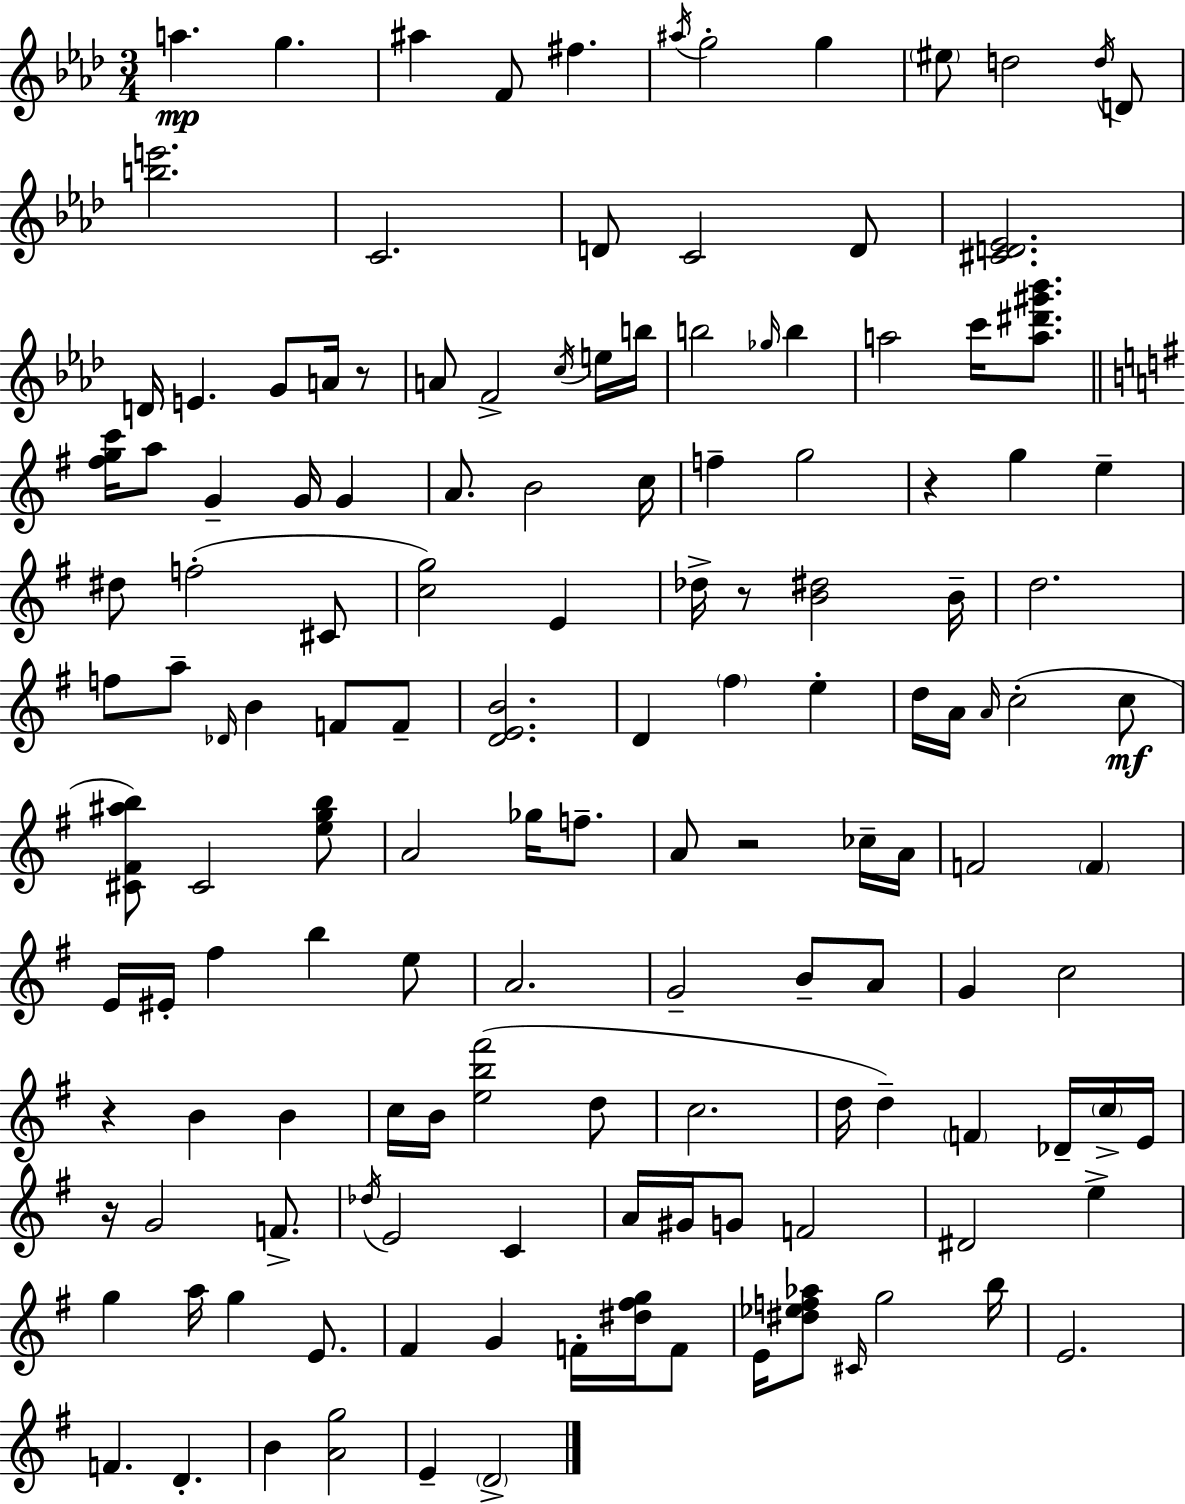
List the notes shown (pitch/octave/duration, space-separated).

A5/q. G5/q. A#5/q F4/e F#5/q. {A#5/s} G5/h G5/q E#5/e D5/h {D5/s} D4/e [B5,E6]/h. C4/h. D4/e C4/h D4/e [C#4,D4,Eb4]/h. D4/s E4/q. G4/e A4/s R/e A4/e F4/h {C5/s} E5/s B5/s B5/h {Gb5/s} B5/q A5/h C6/s [A5,D#6,G#6,Bb6]/e. [F#5,G5,C6]/s A5/e G4/q G4/s G4/q A4/e. B4/h C5/s F5/q G5/h R/q G5/q E5/q D#5/e F5/h C#4/e [C5,G5]/h E4/q Db5/s R/e [B4,D#5]/h B4/s D5/h. F5/e A5/e {Db4/s} B4/q F4/e F4/e [D4,E4,B4]/h. D4/q F#5/q E5/q D5/s A4/s {A4/s} C5/h C5/e [C#4,F#4,A#5,B5]/e C#4/h [E5,G5,B5]/e A4/h Gb5/s F5/e. A4/e R/h Cb5/s A4/s F4/h F4/q E4/s E#4/s F#5/q B5/q E5/e A4/h. G4/h B4/e A4/e G4/q C5/h R/q B4/q B4/q C5/s B4/s [E5,B5,F#6]/h D5/e C5/h. D5/s D5/q F4/q Db4/s C5/s E4/s R/s G4/h F4/e. {Db5/s} E4/h C4/q A4/s G#4/s G4/e F4/h D#4/h E5/q G5/q A5/s G5/q E4/e. F#4/q G4/q F4/s [D#5,F#5,G5]/s F4/e E4/s [D#5,Eb5,F5,Ab5]/e {C#4/s} G5/h B5/s E4/h. F4/q. D4/q. B4/q [A4,G5]/h E4/q D4/h